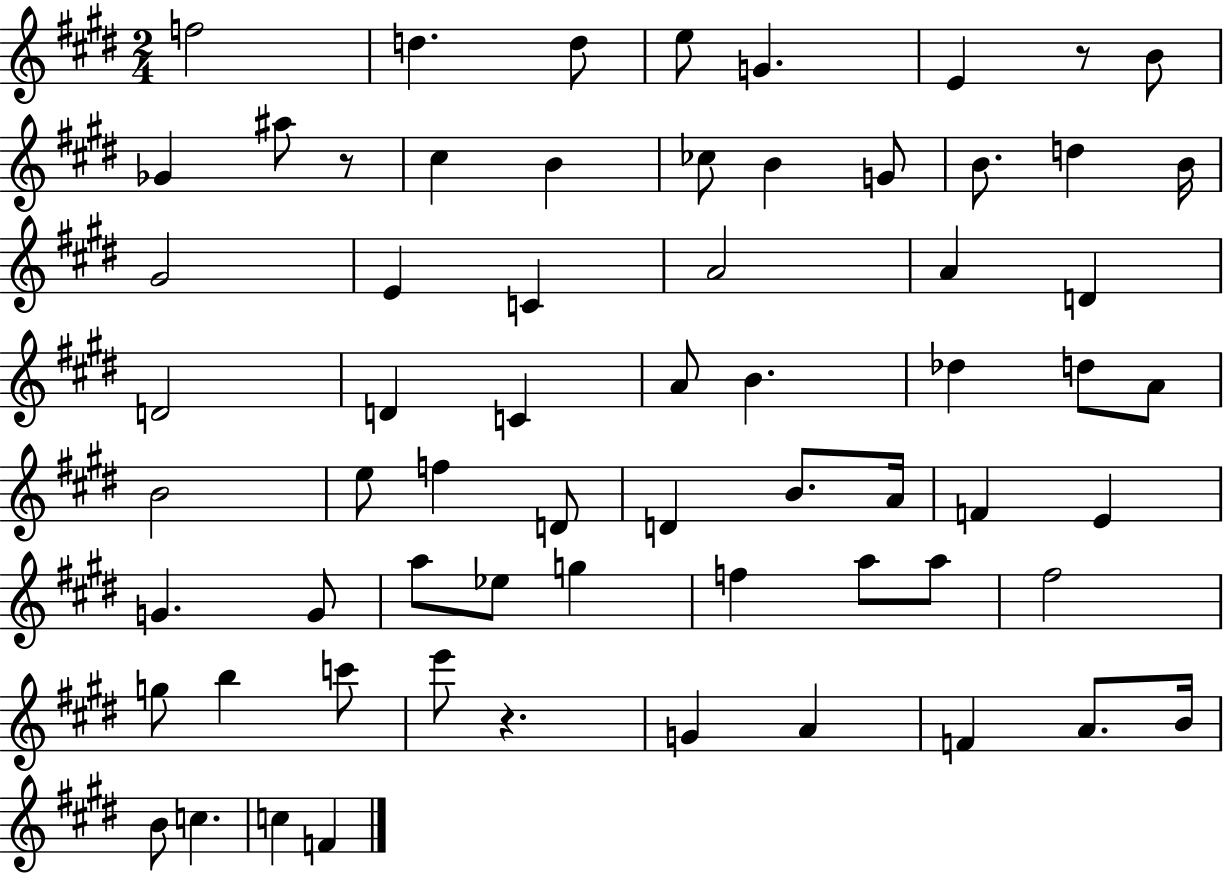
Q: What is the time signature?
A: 2/4